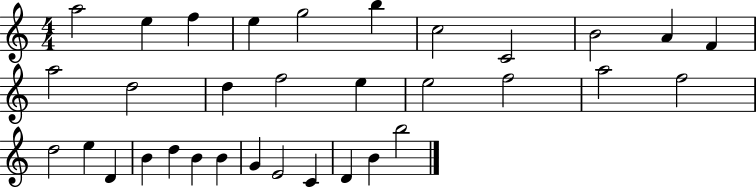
X:1
T:
M:4/4
L:1/8
K:C
a4 e2 f2 | e2 g4 b2 | c4 C4 | B4 A2 F2 |
a4 d4 | d2 f4 e2 | e4 f4 | a4 f4 |
d4 e2 D2 | B2 d2 B2 B2 | G2 E4 C2 | D2 B2 b4 |]